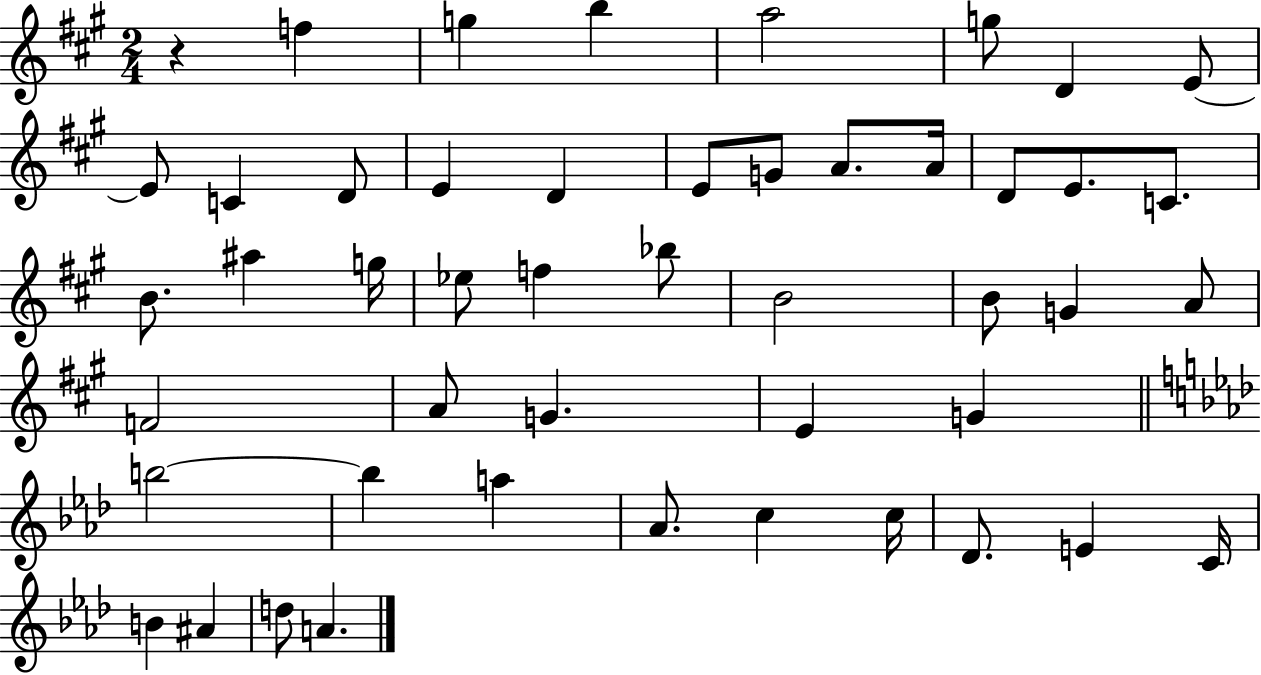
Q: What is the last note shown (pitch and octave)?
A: A4